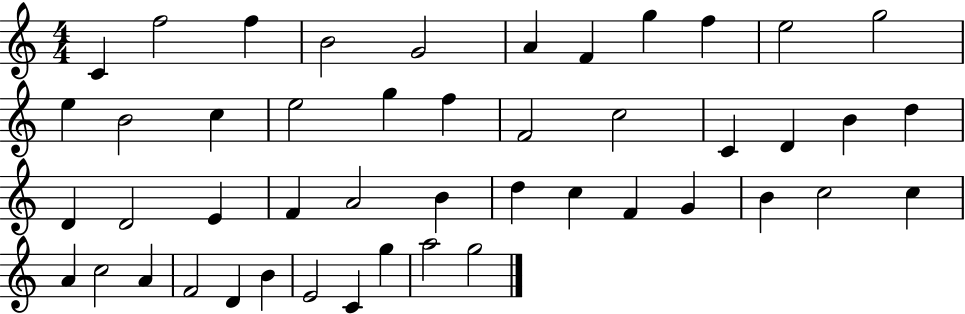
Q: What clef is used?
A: treble